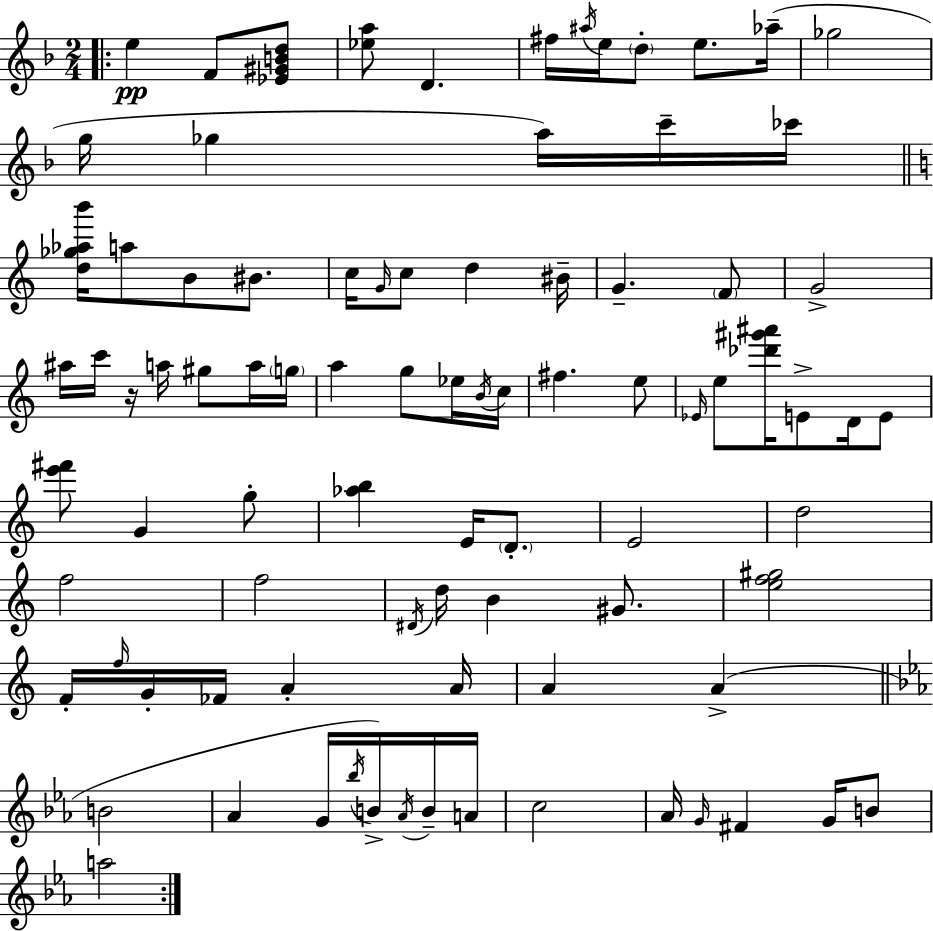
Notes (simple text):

E5/q F4/e [Eb4,G#4,B4,D5]/e [Eb5,A5]/e D4/q. F#5/s {A#5/s} E5/s D5/e E5/e. Ab5/s Gb5/h G5/s Gb5/q A5/s C6/s Cb6/s [D5,Gb5,Ab5,B6]/s A5/e B4/e B#4/e. C5/s {G4/s} C5/e D5/q B#4/s G4/q. F4/e G4/h A#5/s C6/s R/s A5/s G#5/e A5/s G5/s A5/q G5/e Eb5/s {B4/s} C5/s F#5/q. E5/e {Eb4/s} E5/e [Db6,G#6,A#6]/s E4/e D4/s E4/e [E6,F#6]/e G4/q G5/e [Ab5,B5]/q E4/s D4/e. E4/h D5/h F5/h F5/h {D#4/s} D5/s B4/q G#4/e. [E5,F5,G#5]/h F4/s {F5/s} G4/s Fb4/s A4/q A4/s A4/q A4/q B4/h Ab4/q G4/s {Bb5/s} B4/s {Ab4/s} B4/s A4/s C5/h Ab4/s {G4/s} F#4/q G4/s B4/e A5/h